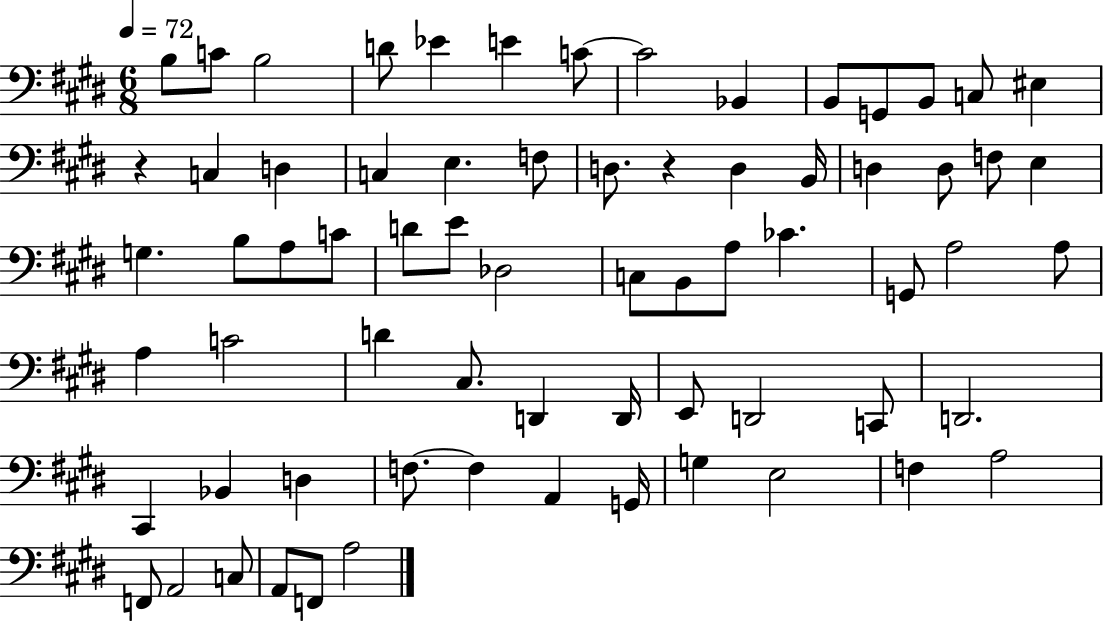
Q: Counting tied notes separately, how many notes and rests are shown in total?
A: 69